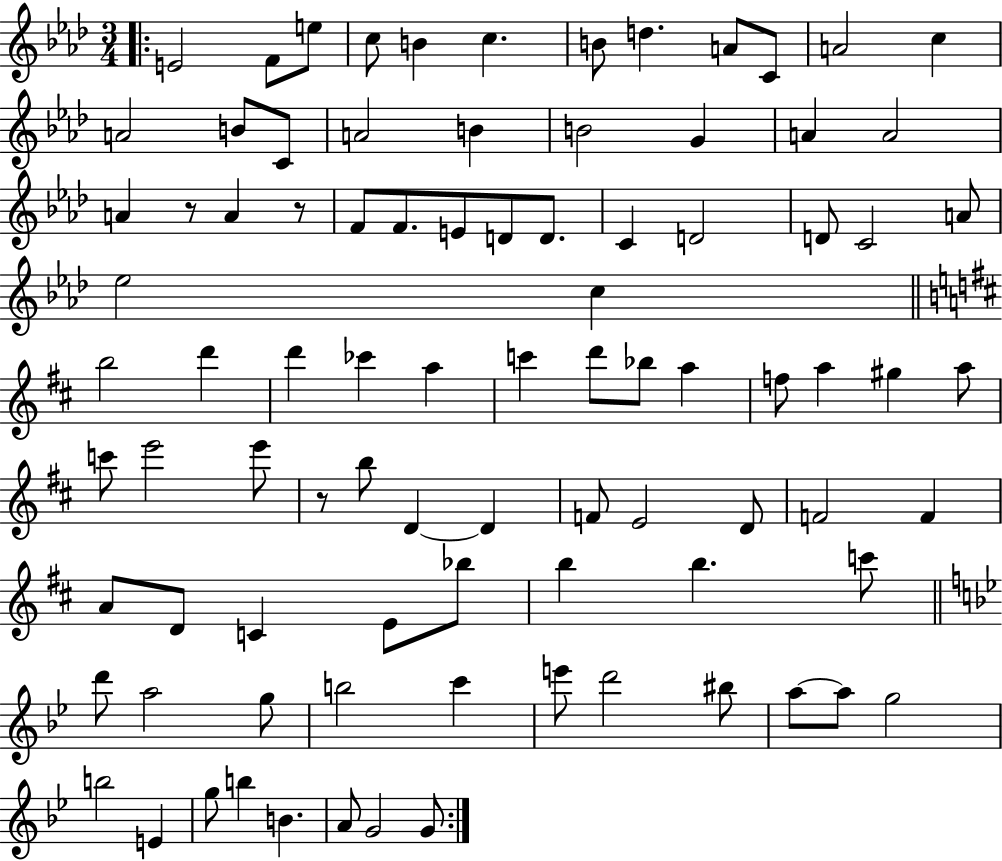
E4/h F4/e E5/e C5/e B4/q C5/q. B4/e D5/q. A4/e C4/e A4/h C5/q A4/h B4/e C4/e A4/h B4/q B4/h G4/q A4/q A4/h A4/q R/e A4/q R/e F4/e F4/e. E4/e D4/e D4/e. C4/q D4/h D4/e C4/h A4/e Eb5/h C5/q B5/h D6/q D6/q Cb6/q A5/q C6/q D6/e Bb5/e A5/q F5/e A5/q G#5/q A5/e C6/e E6/h E6/e R/e B5/e D4/q D4/q F4/e E4/h D4/e F4/h F4/q A4/e D4/e C4/q E4/e Bb5/e B5/q B5/q. C6/e D6/e A5/h G5/e B5/h C6/q E6/e D6/h B#5/e A5/e A5/e G5/h B5/h E4/q G5/e B5/q B4/q. A4/e G4/h G4/e